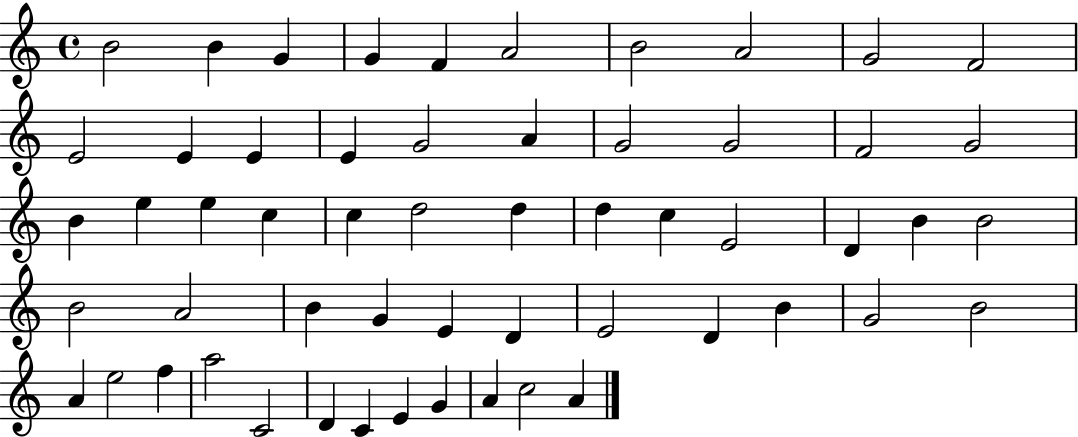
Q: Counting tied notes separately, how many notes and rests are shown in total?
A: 56